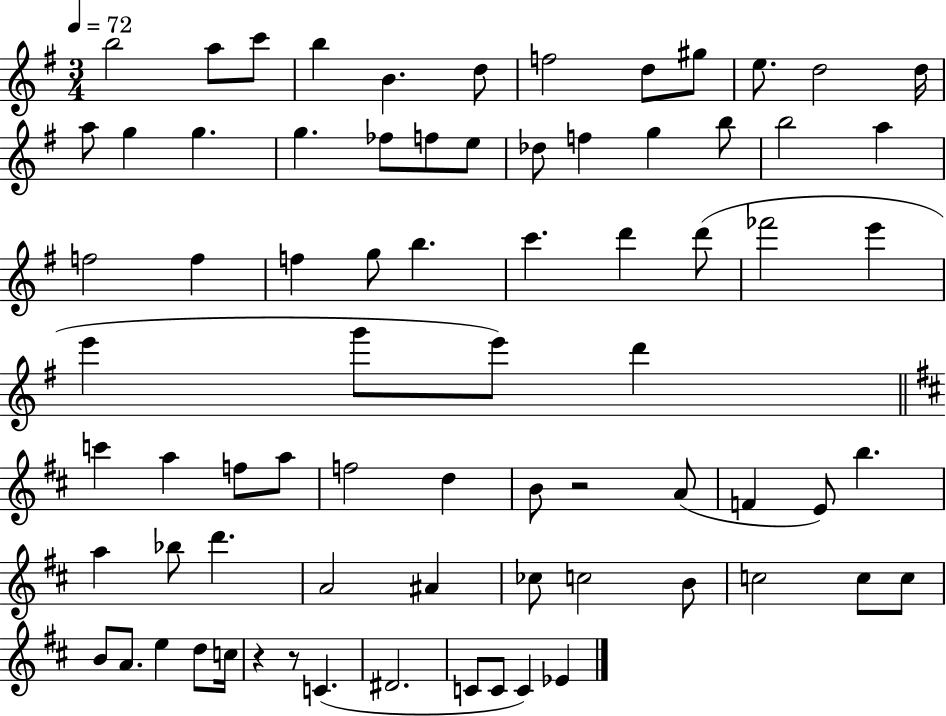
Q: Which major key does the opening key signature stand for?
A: G major